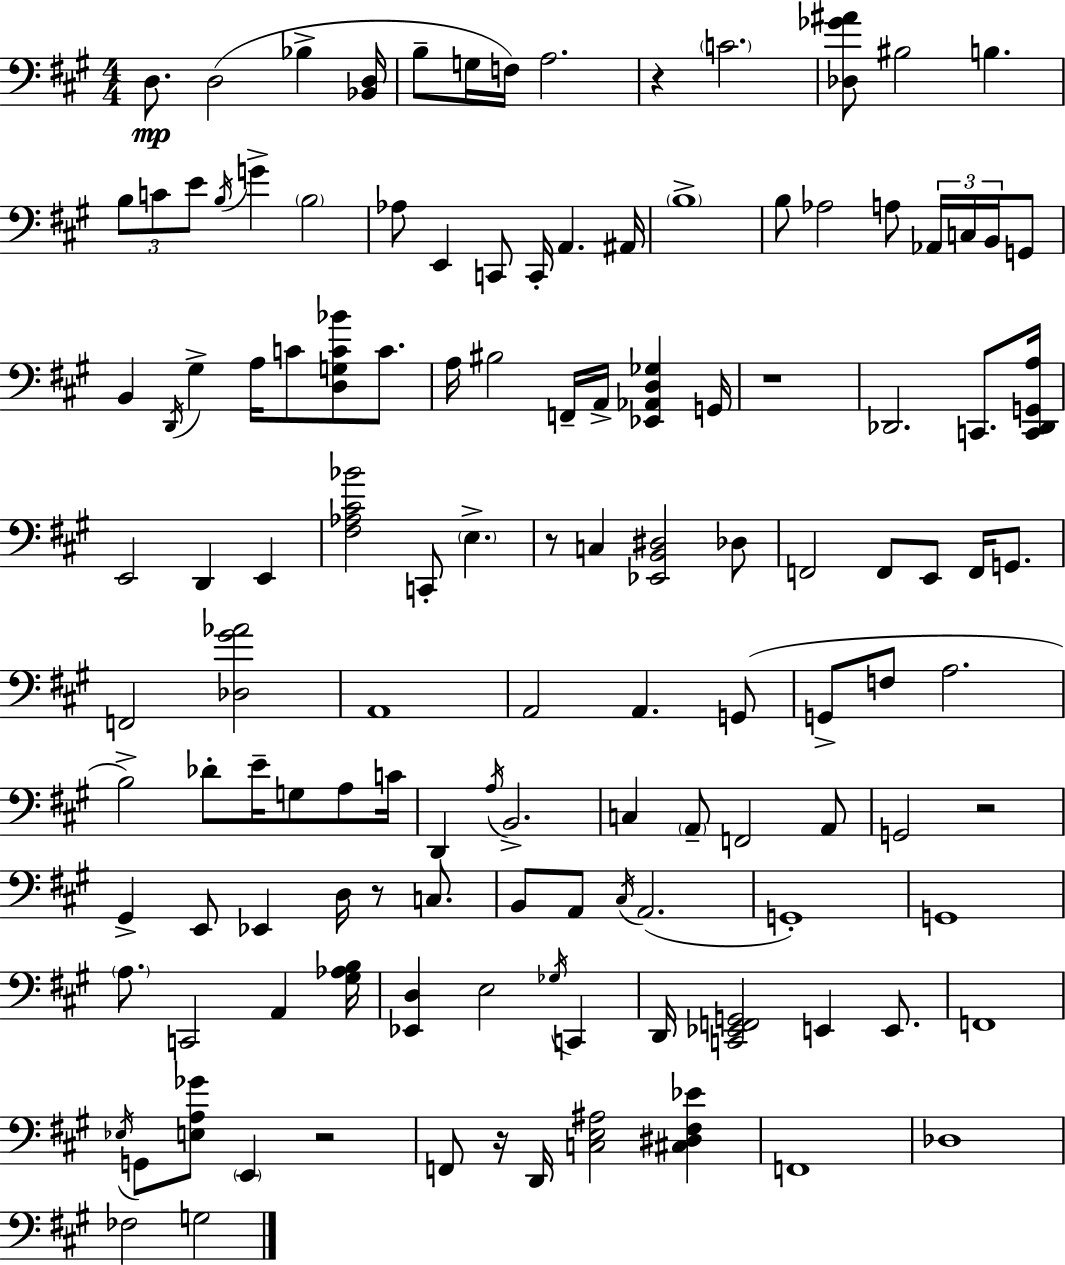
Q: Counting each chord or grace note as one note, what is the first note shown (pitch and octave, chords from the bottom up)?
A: D3